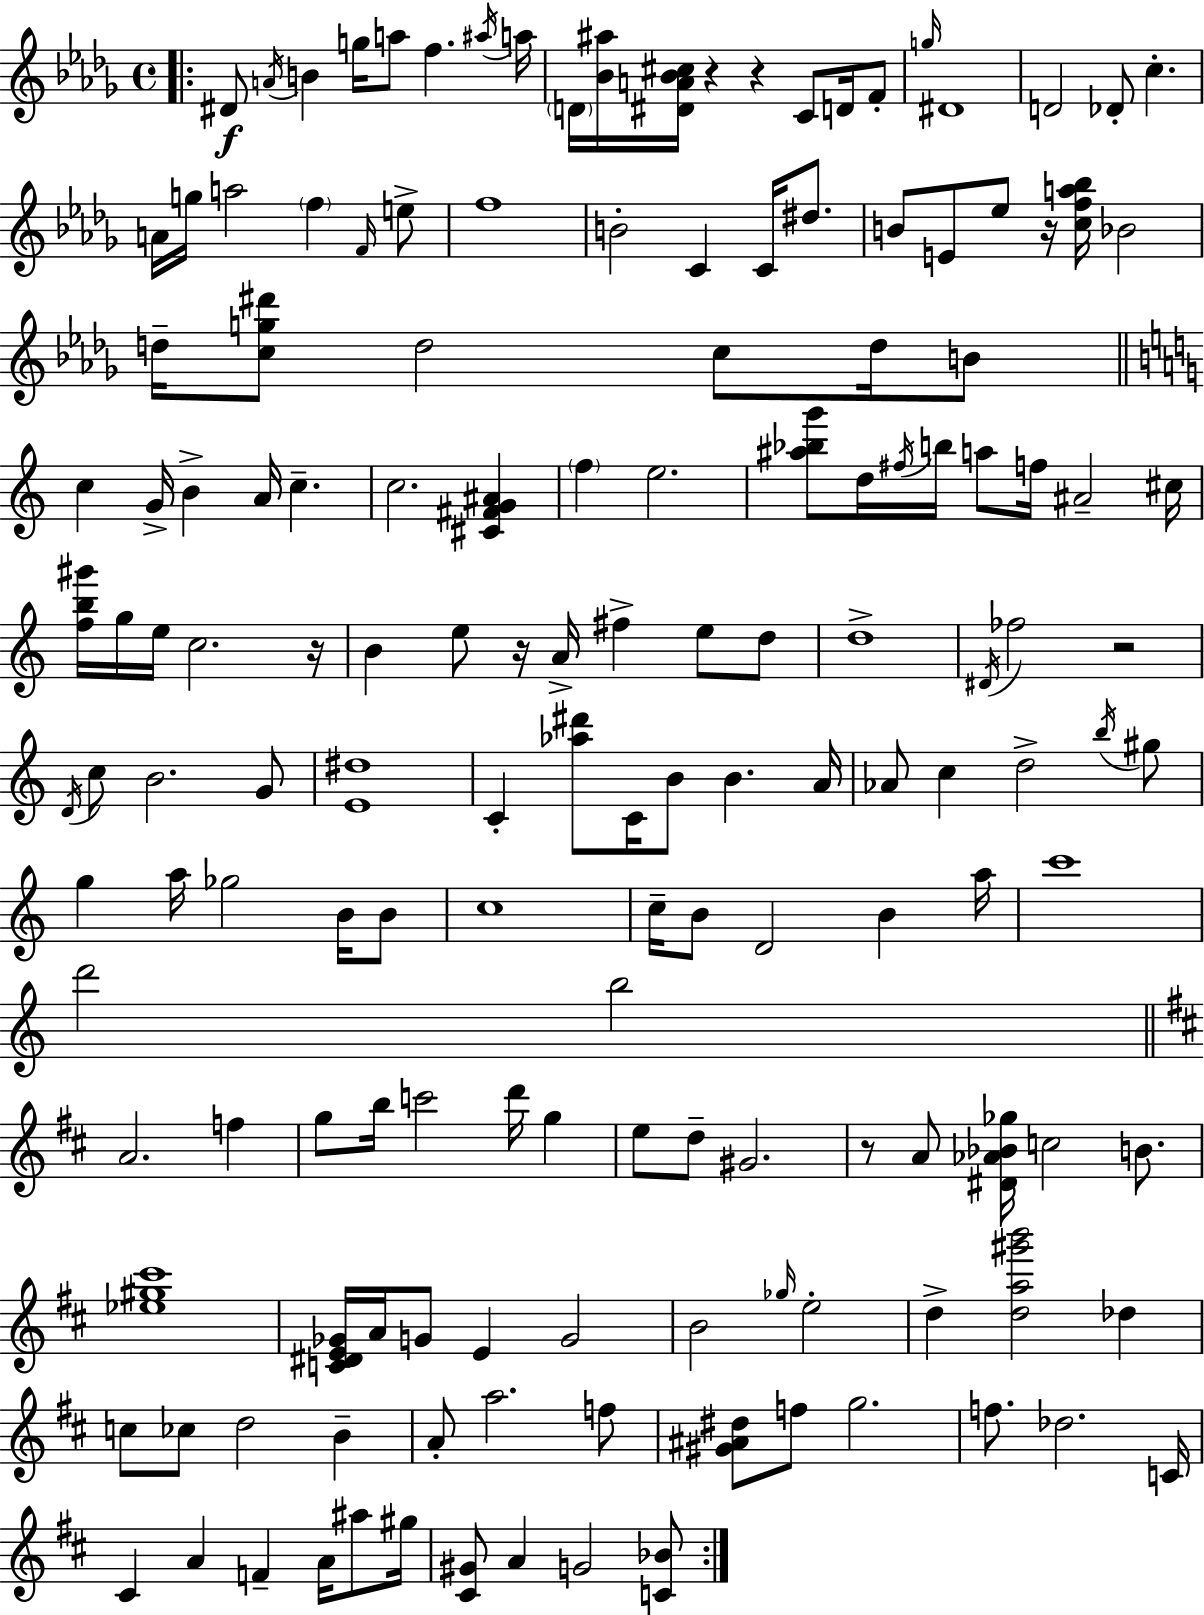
D#4/e {A4/s} B4/q G5/s A5/e F5/q. {A#5/s} A5/s D4/s [Bb4,A#5]/s [D#4,A4,Bb4,C#5]/s R/q R/q C4/e D4/s F4/e {G5/s} D#4/w D4/h Db4/e C5/q. A4/s G5/s A5/h F5/q {F4/s} E5/e F5/w B4/h C4/q C4/s D#5/e. B4/e E4/e Eb5/e R/s [C5,F5,A5,Bb5]/s Bb4/h D5/s [C5,G5,D#6]/e D5/h C5/e D5/s B4/e C5/q G4/s B4/q A4/s C5/q. C5/h. [C#4,F#4,G4,A#4]/q F5/q E5/h. [A#5,Bb5,G6]/e D5/s {F#5/s} B5/s A5/e F5/s A#4/h C#5/s [F5,B5,G#6]/s G5/s E5/s C5/h. R/s B4/q E5/e R/s A4/s F#5/q E5/e D5/e D5/w {D#4/s} Fb5/h R/h {D4/s} C5/e B4/h. G4/e [E4,D#5]/w C4/q [Ab5,D#6]/e C4/s B4/e B4/q. A4/s Ab4/e C5/q D5/h {B5/s} G#5/e G5/q A5/s Gb5/h B4/s B4/e C5/w C5/s B4/e D4/h B4/q A5/s C6/w D6/h B5/h A4/h. F5/q G5/e B5/s C6/h D6/s G5/q E5/e D5/e G#4/h. R/e A4/e [D#4,Ab4,Bb4,Gb5]/s C5/h B4/e. [Eb5,G#5,C#6]/w [C4,D#4,E4,Gb4]/s A4/s G4/e E4/q G4/h B4/h {Gb5/s} E5/h D5/q [D5,A5,G#6,B6]/h Db5/q C5/e Cb5/e D5/h B4/q A4/e A5/h. F5/e [G#4,A#4,D#5]/e F5/e G5/h. F5/e. Db5/h. C4/s C#4/q A4/q F4/q A4/s A#5/e G#5/s [C#4,G#4]/e A4/q G4/h [C4,Bb4]/e